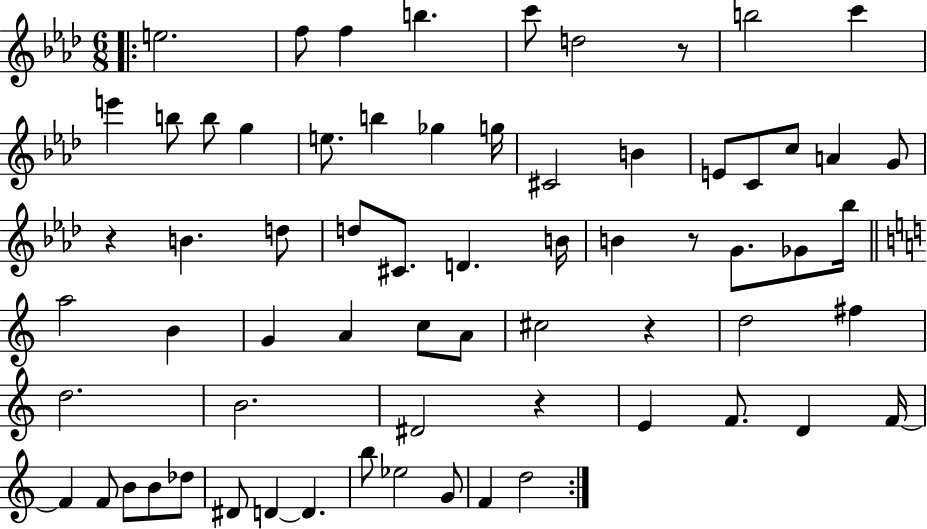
{
  \clef treble
  \numericTimeSignature
  \time 6/8
  \key aes \major
  \repeat volta 2 { \bar ".|:" e''2. | f''8 f''4 b''4. | c'''8 d''2 r8 | b''2 c'''4 | \break e'''4 b''8 b''8 g''4 | e''8. b''4 ges''4 g''16 | cis'2 b'4 | e'8 c'8 c''8 a'4 g'8 | \break r4 b'4. d''8 | d''8 cis'8. d'4. b'16 | b'4 r8 g'8. ges'8 bes''16 | \bar "||" \break \key c \major a''2 b'4 | g'4 a'4 c''8 a'8 | cis''2 r4 | d''2 fis''4 | \break d''2. | b'2. | dis'2 r4 | e'4 f'8. d'4 f'16~ | \break f'4 f'8 b'8 b'8 des''8 | dis'8 d'4~ d'4. | b''8 ees''2 g'8 | f'4 d''2 | \break }
}